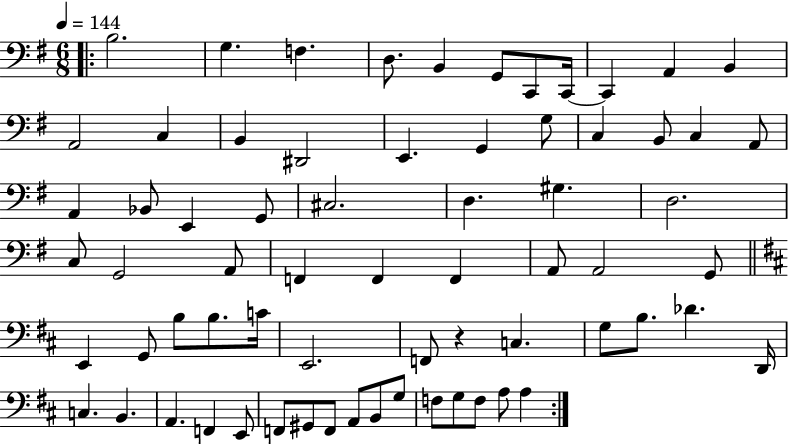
{
  \clef bass
  \numericTimeSignature
  \time 6/8
  \key g \major
  \tempo 4 = 144
  \repeat volta 2 { \bar ".|:" b2. | g4. f4. | d8. b,4 g,8 c,8 c,16~ | c,4 a,4 b,4 | \break a,2 c4 | b,4 dis,2 | e,4. g,4 g8 | c4 b,8 c4 a,8 | \break a,4 bes,8 e,4 g,8 | cis2. | d4. gis4. | d2. | \break c8 g,2 a,8 | f,4 f,4 f,4 | a,8 a,2 g,8 | \bar "||" \break \key b \minor e,4 g,8 b8 b8. c'16 | e,2. | f,8 r4 c4. | g8 b8. des'4. d,16 | \break c4. b,4. | a,4. f,4 e,8 | f,8 gis,8 f,8 a,8 b,8 g8 | f8 g8 f8 a8 a4 | \break }
}